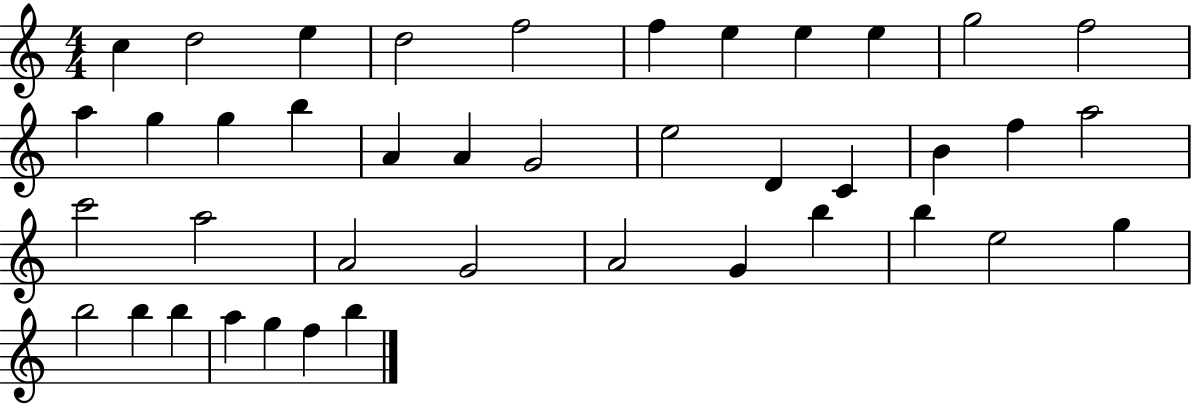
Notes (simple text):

C5/q D5/h E5/q D5/h F5/h F5/q E5/q E5/q E5/q G5/h F5/h A5/q G5/q G5/q B5/q A4/q A4/q G4/h E5/h D4/q C4/q B4/q F5/q A5/h C6/h A5/h A4/h G4/h A4/h G4/q B5/q B5/q E5/h G5/q B5/h B5/q B5/q A5/q G5/q F5/q B5/q